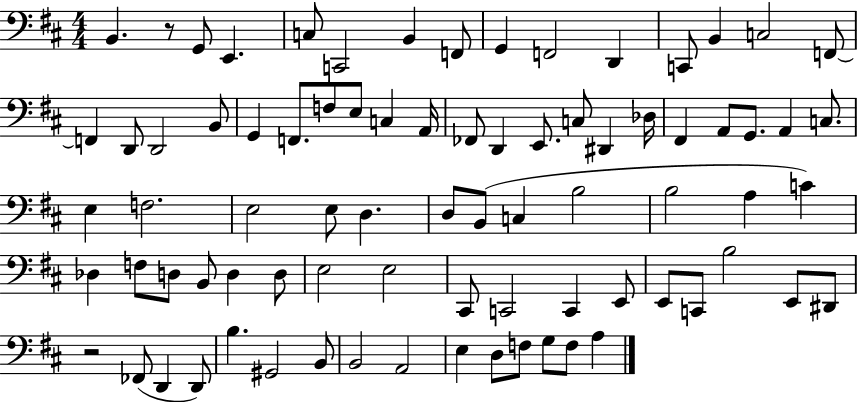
B2/q. R/e G2/e E2/q. C3/e C2/h B2/q F2/e G2/q F2/h D2/q C2/e B2/q C3/h F2/e F2/q D2/e D2/h B2/e G2/q F2/e. F3/e E3/e C3/q A2/s Fb2/e D2/q E2/e. C3/e D#2/q Db3/s F#2/q A2/e G2/e. A2/q C3/e. E3/q F3/h. E3/h E3/e D3/q. D3/e B2/e C3/q B3/h B3/h A3/q C4/q Db3/q F3/e D3/e B2/e D3/q D3/e E3/h E3/h C#2/e C2/h C2/q E2/e E2/e C2/e B3/h E2/e D#2/e R/h Fb2/e D2/q D2/e B3/q. G#2/h B2/e B2/h A2/h E3/q D3/e F3/e G3/e F3/e A3/q